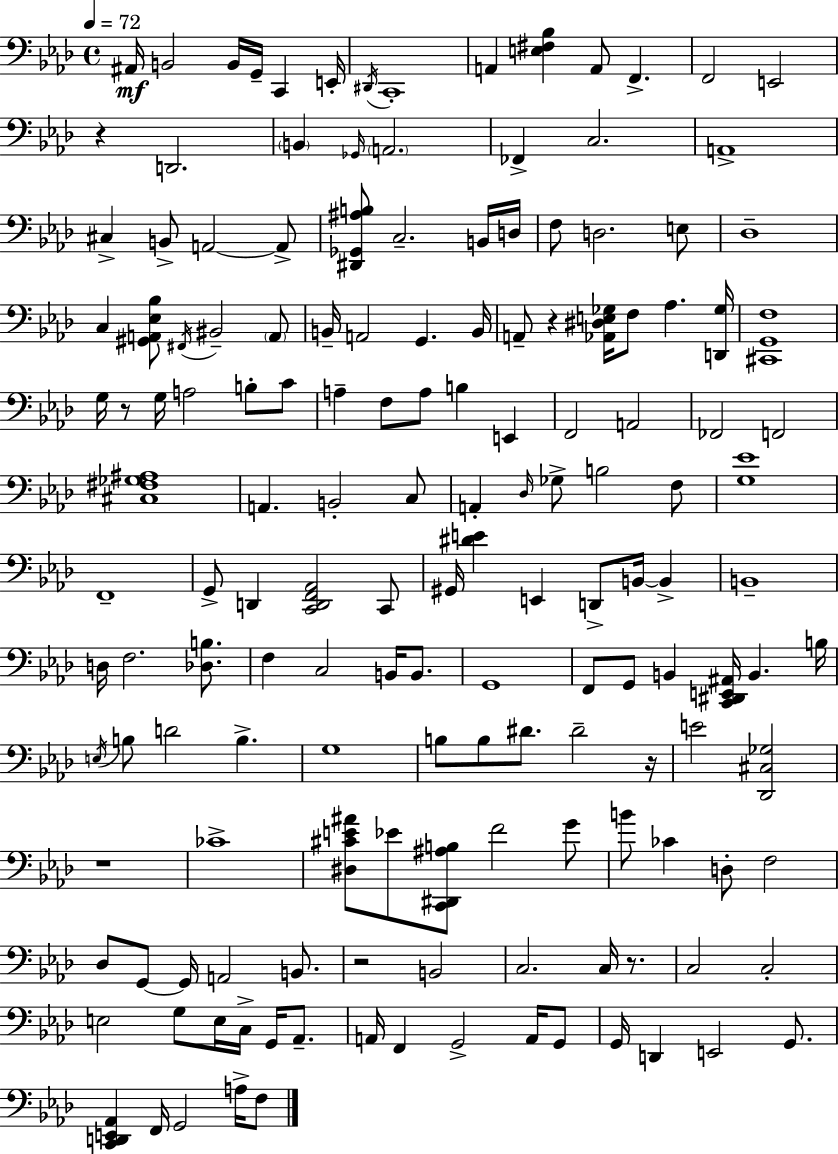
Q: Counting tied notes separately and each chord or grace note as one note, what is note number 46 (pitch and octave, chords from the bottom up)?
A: Ab3